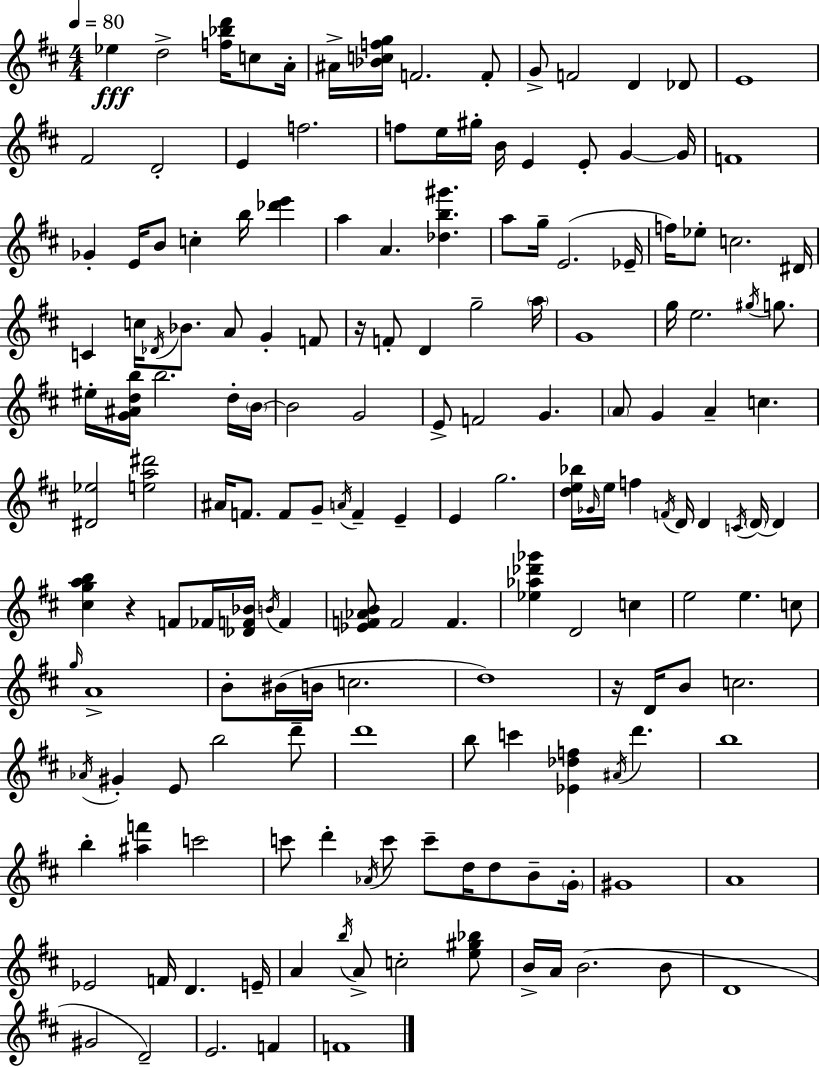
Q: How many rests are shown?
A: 3